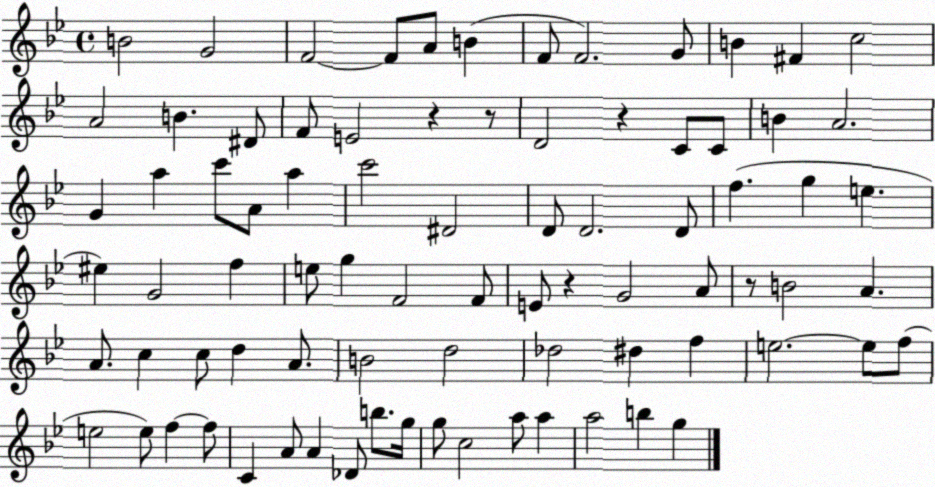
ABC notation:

X:1
T:
M:C
L:1/8
K:Bb
=B4 G4 | F4- F A (=B2 | F F6) G | =B2 ^F2 c4 |
A4 =B3 ^D | F =E4 z2 z | D4 z2 C C | =B2 A6 |
G2 a2 c' A a2 | c'4 ^D4 | D D6 D | (f3 g2 =e3 |
^e2) G4 f2 | =e g2 F4 F | =E z2 G4 A | z =B4 A3 |
A3/2 c2 c d2 A3/2 | =B4 d4 | _d4 ^d2 f2 | =e6- =e (f |
=e4 =e) f2- f | C2 A A2 _D =b3/2 g/2 | g c4 a a2 | a4 =b2 g2 |]